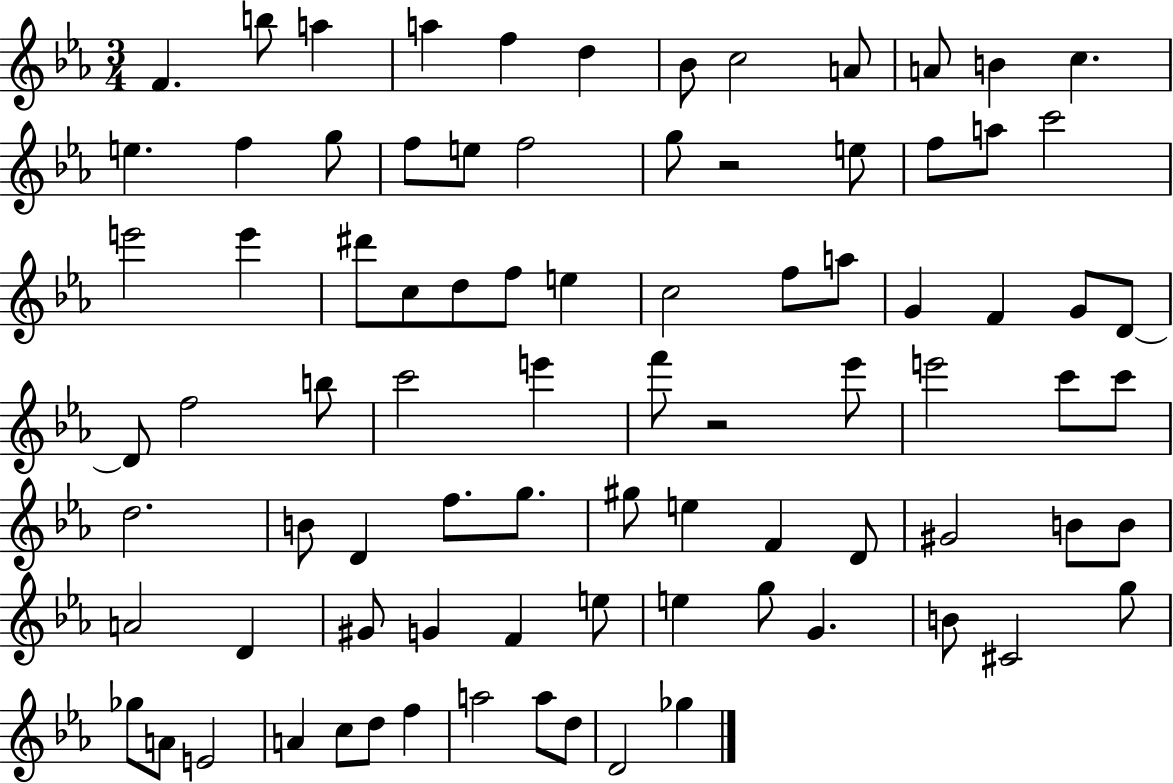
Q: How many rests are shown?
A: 2